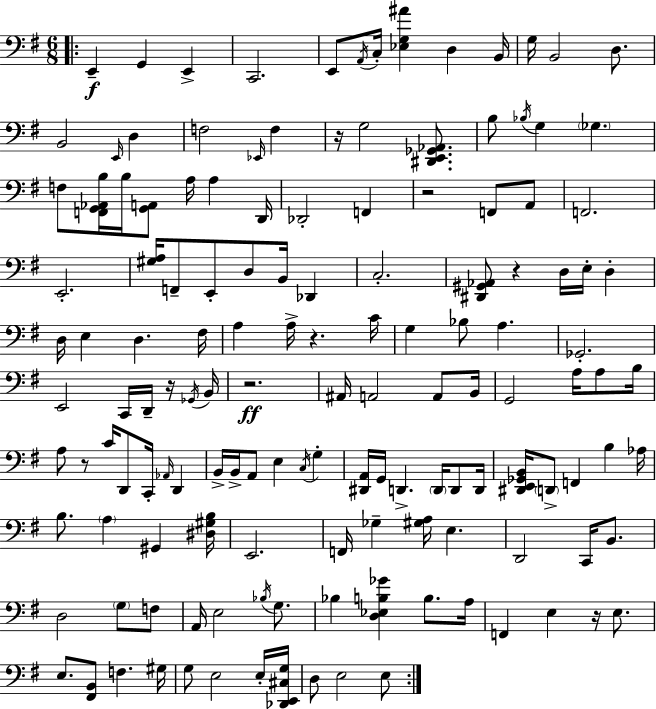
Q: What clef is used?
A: bass